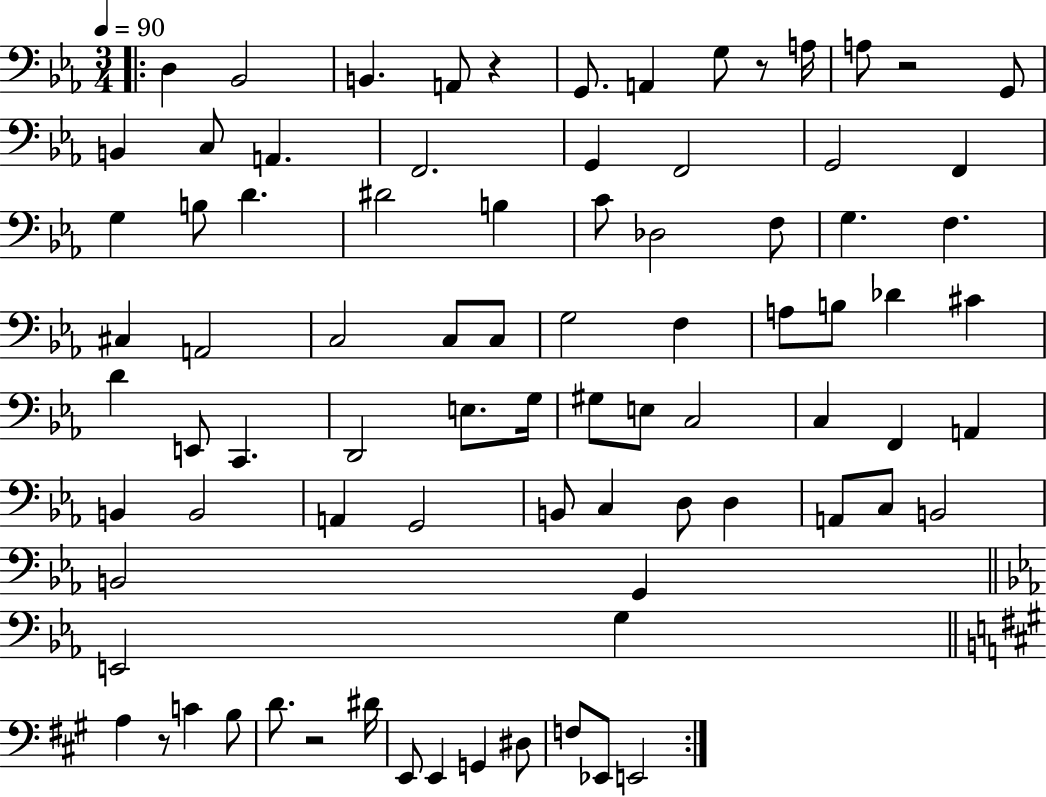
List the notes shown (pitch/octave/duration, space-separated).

D3/q Bb2/h B2/q. A2/e R/q G2/e. A2/q G3/e R/e A3/s A3/e R/h G2/e B2/q C3/e A2/q. F2/h. G2/q F2/h G2/h F2/q G3/q B3/e D4/q. D#4/h B3/q C4/e Db3/h F3/e G3/q. F3/q. C#3/q A2/h C3/h C3/e C3/e G3/h F3/q A3/e B3/e Db4/q C#4/q D4/q E2/e C2/q. D2/h E3/e. G3/s G#3/e E3/e C3/h C3/q F2/q A2/q B2/q B2/h A2/q G2/h B2/e C3/q D3/e D3/q A2/e C3/e B2/h B2/h G2/q E2/h G3/q A3/q R/e C4/q B3/e D4/e. R/h D#4/s E2/e E2/q G2/q D#3/e F3/e Eb2/e E2/h